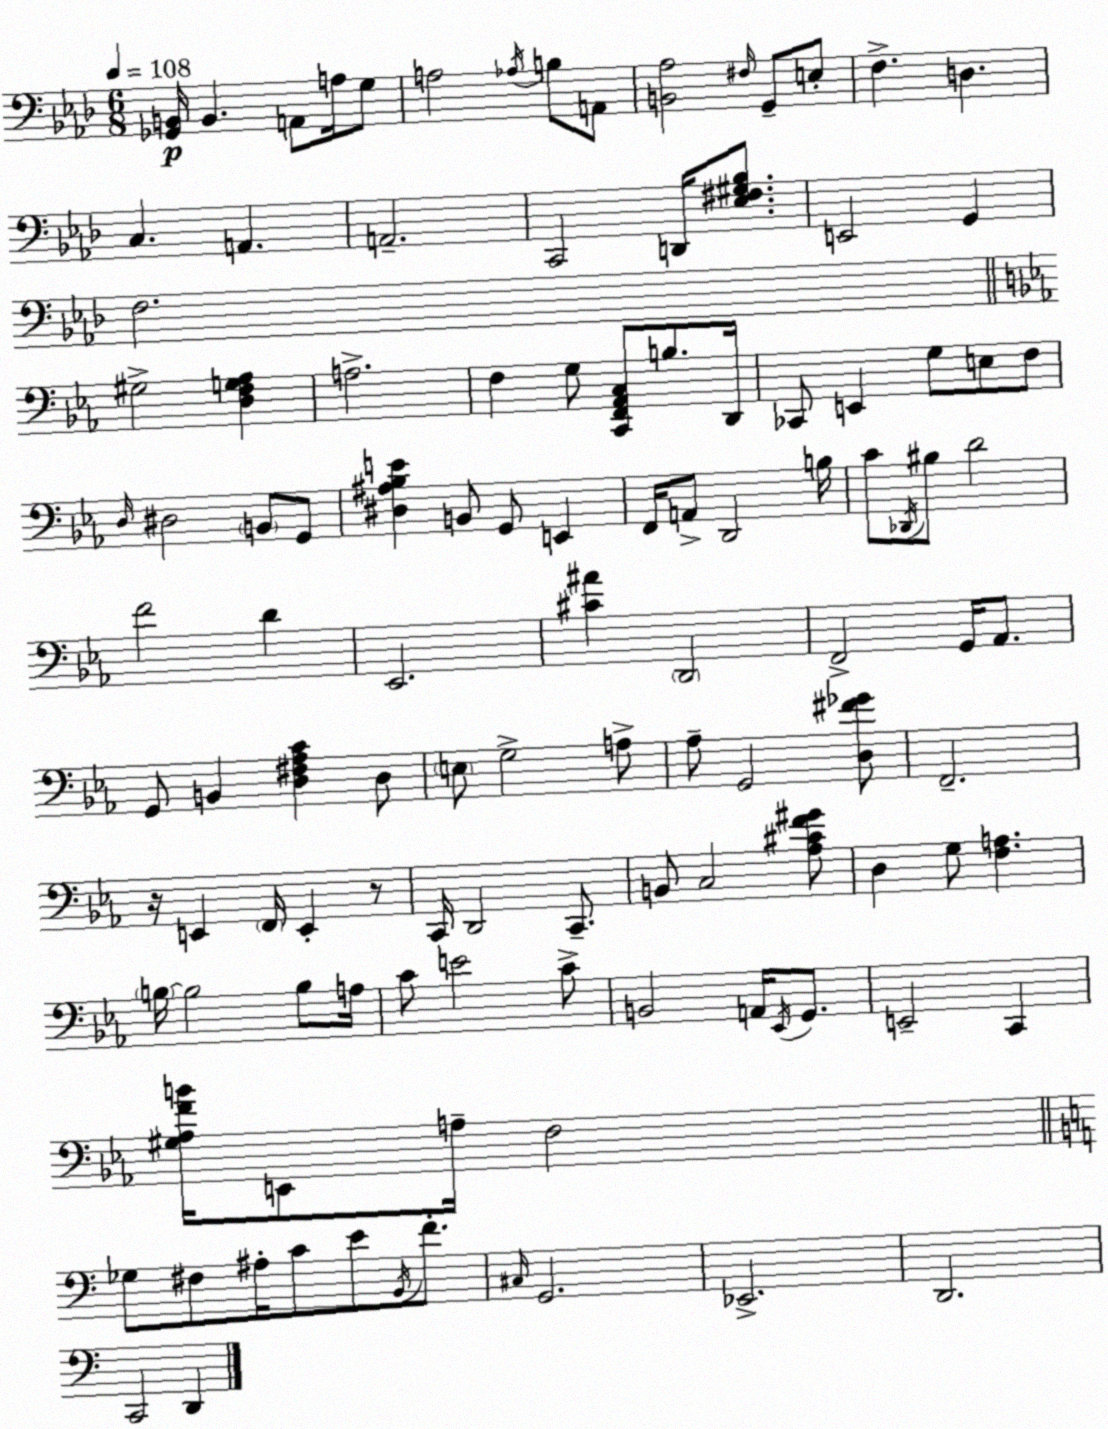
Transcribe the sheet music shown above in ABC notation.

X:1
T:
M:6/8
L:1/8
Q:1/4=108
K:Fm clef=bass
!p![_G,,=B,,]/2 =B,,3 =A,, =A,/2 =G, | =A,4 {/_A,/2} =B, =A,, | [=B,,A,]4 {^F,/2} !tenuto!G,, .=E, | !accent!F,3 =D,3 |
C,3 =A,,3 | !tenuto!=A,,6 | C,,4 =D,,/2 [E,^F,^G,B,]3/2 | =E,,4 G,,2 |
F,6 ||
K:Cm clef=bass
!accent!^G,4 [D,F,=G,A,]2 | !accent!=A,6 | F,2 G, [C,,F,,A,,C,] =B,3/2 D,,/2 | _C,, =E,,2 G, =E, F, |
{D,/2} ^D,4 =B,, G,, | [^D,^A,B,=E]2 =B,, G,, =E,,2 | F,,/2 !accent!=A,, D,,4 =B,/2 | C {/_D,,/2} ^B, =D4 |
F4 D2 | E,,6 | [^C^A]2 D,,4 | !accent!F,,4 G,,/2 A,,3/2 |
G,, =B,,2 [D,^F,A,C]2 D, | =E, !accent!G,4 !accent!=A, | !tenuto!A, G,,4 [D,^F_G] | !tenuto!F,,6 |
z/2 =E,,2 F,,/2 .=E,,2 z | C,,/2 D,,4 !tenuto!C,,3/2 | =B,, C,4 [A,^CF^G] | D,2 G, [F,=A,]3 |
=B,/2- =B,4 =B, =A,/2 | C =E4 !accent!C | =B,,4 =A,,/2 {/E,,/2} G,,3/2 | !tenuto!=E,,4 C,,2 |
[^G,A,F=B]/2 =E,, !tenuto!=A,/2 F,4 ||
K:C clef=bass
_G, ^F, .^A,/2 C E {/B,,/2} .=F3/2 | {^C,/2} G,,6 | !accent!_E,,6 | D,,6 |
C,,4 D,,2 |]